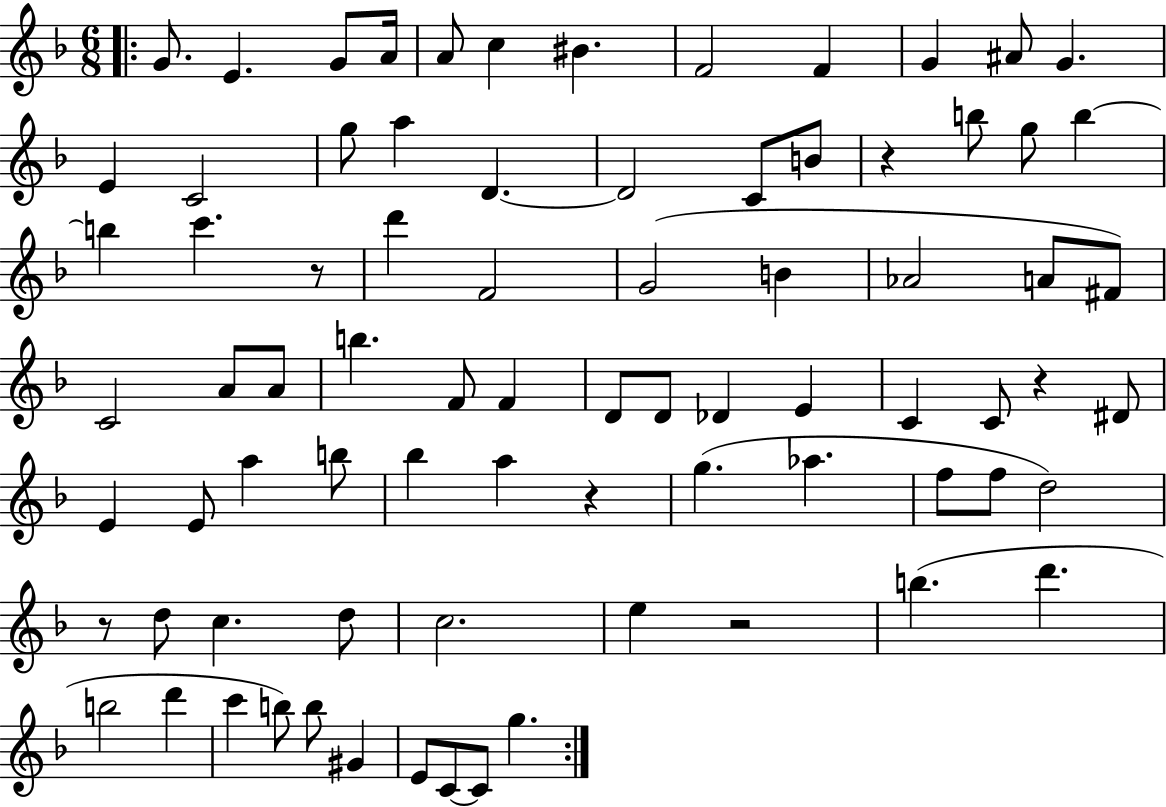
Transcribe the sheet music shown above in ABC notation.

X:1
T:
M:6/8
L:1/8
K:F
|: G3/2 E3 G A/2 | A c2 ^B3 | F4 F2 | G2 ^A G3 |
E2 C4 | g a2 D3- | D4 C =B | z2 =b g =b2- |
=b2 c'3 z | d'2 F4 | (G4 =B2 | _A4 =A ^F) |
C4 A A | =b3 F F2 | D D _D2 E2 | C2 C z2 ^D |
E2 E a2 =b | b2 a2 z2 | (g3 _a3 | f f d4) |
z d c3 d | c6 | e2 z4 | (=b3 d'3 |
=b4 d'2 | c'2 =b) =b ^G2 | E C- C g3 :|